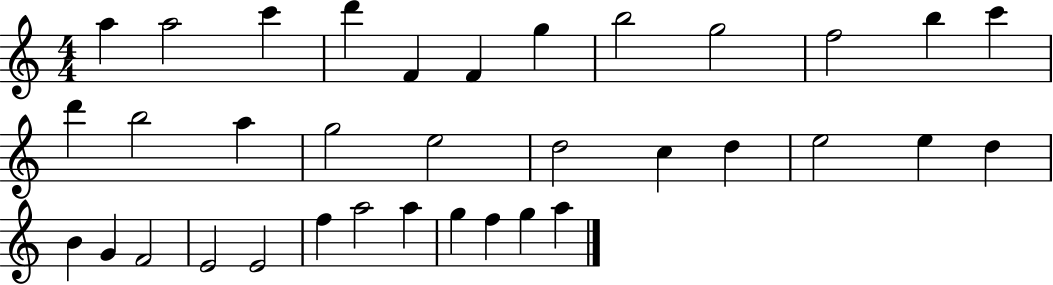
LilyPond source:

{
  \clef treble
  \numericTimeSignature
  \time 4/4
  \key c \major
  a''4 a''2 c'''4 | d'''4 f'4 f'4 g''4 | b''2 g''2 | f''2 b''4 c'''4 | \break d'''4 b''2 a''4 | g''2 e''2 | d''2 c''4 d''4 | e''2 e''4 d''4 | \break b'4 g'4 f'2 | e'2 e'2 | f''4 a''2 a''4 | g''4 f''4 g''4 a''4 | \break \bar "|."
}